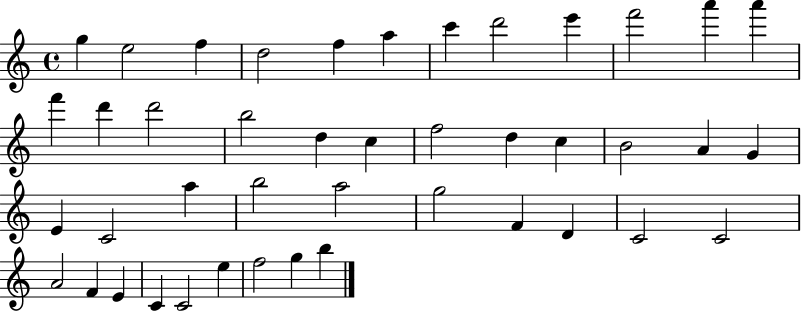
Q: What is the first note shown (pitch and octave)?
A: G5